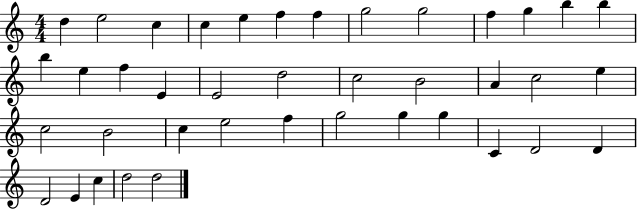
D5/q E5/h C5/q C5/q E5/q F5/q F5/q G5/h G5/h F5/q G5/q B5/q B5/q B5/q E5/q F5/q E4/q E4/h D5/h C5/h B4/h A4/q C5/h E5/q C5/h B4/h C5/q E5/h F5/q G5/h G5/q G5/q C4/q D4/h D4/q D4/h E4/q C5/q D5/h D5/h